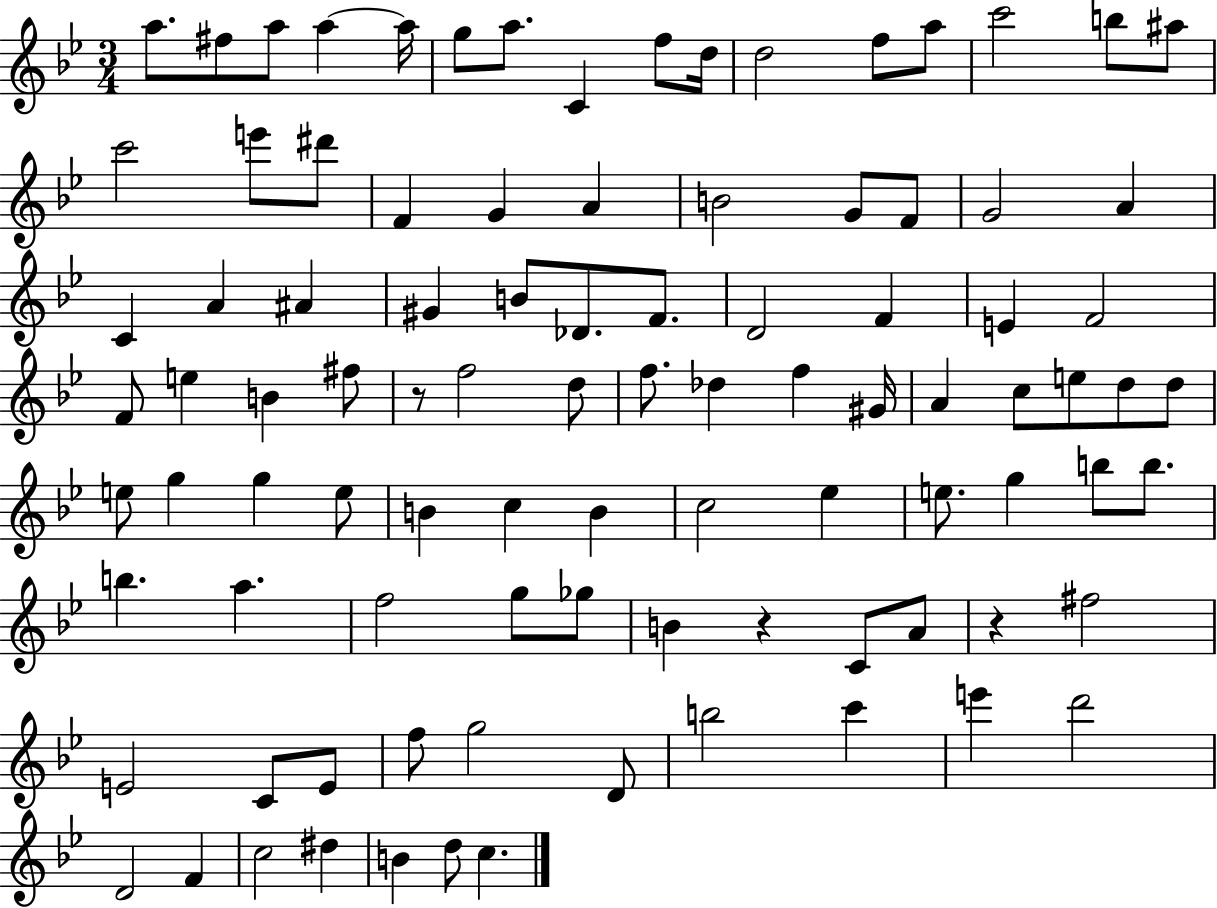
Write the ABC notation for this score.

X:1
T:
M:3/4
L:1/8
K:Bb
a3/2 ^f a a2- a/2 | g a3/2 C2 f d/2 | d4 f a | c'4 =b ^a |
c'4 =e' ^d' | F2 G2 A2 | =B4 G F | G4 A2 |
C2 A2 ^A2 | ^G2 =B _D3/2 F3/2 | D4 F2 | =E2 F4 |
F =e2 =B2 ^f | z f4 d | f3/2 _d2 f2 ^G/2 | A2 c =e d d |
=e g2 g2 =e | =B2 c2 =B2 | c4 e2 | =e3/2 g2 =b =b3/2 |
=b3 a3 | f4 g _g | =B2 z2 C A | z2 ^f4 |
=E4 C =E | f g4 D | =b4 c'2 | =e'2 d'4 |
D4 F2 | c4 ^d2 | =B2 d c3 |]